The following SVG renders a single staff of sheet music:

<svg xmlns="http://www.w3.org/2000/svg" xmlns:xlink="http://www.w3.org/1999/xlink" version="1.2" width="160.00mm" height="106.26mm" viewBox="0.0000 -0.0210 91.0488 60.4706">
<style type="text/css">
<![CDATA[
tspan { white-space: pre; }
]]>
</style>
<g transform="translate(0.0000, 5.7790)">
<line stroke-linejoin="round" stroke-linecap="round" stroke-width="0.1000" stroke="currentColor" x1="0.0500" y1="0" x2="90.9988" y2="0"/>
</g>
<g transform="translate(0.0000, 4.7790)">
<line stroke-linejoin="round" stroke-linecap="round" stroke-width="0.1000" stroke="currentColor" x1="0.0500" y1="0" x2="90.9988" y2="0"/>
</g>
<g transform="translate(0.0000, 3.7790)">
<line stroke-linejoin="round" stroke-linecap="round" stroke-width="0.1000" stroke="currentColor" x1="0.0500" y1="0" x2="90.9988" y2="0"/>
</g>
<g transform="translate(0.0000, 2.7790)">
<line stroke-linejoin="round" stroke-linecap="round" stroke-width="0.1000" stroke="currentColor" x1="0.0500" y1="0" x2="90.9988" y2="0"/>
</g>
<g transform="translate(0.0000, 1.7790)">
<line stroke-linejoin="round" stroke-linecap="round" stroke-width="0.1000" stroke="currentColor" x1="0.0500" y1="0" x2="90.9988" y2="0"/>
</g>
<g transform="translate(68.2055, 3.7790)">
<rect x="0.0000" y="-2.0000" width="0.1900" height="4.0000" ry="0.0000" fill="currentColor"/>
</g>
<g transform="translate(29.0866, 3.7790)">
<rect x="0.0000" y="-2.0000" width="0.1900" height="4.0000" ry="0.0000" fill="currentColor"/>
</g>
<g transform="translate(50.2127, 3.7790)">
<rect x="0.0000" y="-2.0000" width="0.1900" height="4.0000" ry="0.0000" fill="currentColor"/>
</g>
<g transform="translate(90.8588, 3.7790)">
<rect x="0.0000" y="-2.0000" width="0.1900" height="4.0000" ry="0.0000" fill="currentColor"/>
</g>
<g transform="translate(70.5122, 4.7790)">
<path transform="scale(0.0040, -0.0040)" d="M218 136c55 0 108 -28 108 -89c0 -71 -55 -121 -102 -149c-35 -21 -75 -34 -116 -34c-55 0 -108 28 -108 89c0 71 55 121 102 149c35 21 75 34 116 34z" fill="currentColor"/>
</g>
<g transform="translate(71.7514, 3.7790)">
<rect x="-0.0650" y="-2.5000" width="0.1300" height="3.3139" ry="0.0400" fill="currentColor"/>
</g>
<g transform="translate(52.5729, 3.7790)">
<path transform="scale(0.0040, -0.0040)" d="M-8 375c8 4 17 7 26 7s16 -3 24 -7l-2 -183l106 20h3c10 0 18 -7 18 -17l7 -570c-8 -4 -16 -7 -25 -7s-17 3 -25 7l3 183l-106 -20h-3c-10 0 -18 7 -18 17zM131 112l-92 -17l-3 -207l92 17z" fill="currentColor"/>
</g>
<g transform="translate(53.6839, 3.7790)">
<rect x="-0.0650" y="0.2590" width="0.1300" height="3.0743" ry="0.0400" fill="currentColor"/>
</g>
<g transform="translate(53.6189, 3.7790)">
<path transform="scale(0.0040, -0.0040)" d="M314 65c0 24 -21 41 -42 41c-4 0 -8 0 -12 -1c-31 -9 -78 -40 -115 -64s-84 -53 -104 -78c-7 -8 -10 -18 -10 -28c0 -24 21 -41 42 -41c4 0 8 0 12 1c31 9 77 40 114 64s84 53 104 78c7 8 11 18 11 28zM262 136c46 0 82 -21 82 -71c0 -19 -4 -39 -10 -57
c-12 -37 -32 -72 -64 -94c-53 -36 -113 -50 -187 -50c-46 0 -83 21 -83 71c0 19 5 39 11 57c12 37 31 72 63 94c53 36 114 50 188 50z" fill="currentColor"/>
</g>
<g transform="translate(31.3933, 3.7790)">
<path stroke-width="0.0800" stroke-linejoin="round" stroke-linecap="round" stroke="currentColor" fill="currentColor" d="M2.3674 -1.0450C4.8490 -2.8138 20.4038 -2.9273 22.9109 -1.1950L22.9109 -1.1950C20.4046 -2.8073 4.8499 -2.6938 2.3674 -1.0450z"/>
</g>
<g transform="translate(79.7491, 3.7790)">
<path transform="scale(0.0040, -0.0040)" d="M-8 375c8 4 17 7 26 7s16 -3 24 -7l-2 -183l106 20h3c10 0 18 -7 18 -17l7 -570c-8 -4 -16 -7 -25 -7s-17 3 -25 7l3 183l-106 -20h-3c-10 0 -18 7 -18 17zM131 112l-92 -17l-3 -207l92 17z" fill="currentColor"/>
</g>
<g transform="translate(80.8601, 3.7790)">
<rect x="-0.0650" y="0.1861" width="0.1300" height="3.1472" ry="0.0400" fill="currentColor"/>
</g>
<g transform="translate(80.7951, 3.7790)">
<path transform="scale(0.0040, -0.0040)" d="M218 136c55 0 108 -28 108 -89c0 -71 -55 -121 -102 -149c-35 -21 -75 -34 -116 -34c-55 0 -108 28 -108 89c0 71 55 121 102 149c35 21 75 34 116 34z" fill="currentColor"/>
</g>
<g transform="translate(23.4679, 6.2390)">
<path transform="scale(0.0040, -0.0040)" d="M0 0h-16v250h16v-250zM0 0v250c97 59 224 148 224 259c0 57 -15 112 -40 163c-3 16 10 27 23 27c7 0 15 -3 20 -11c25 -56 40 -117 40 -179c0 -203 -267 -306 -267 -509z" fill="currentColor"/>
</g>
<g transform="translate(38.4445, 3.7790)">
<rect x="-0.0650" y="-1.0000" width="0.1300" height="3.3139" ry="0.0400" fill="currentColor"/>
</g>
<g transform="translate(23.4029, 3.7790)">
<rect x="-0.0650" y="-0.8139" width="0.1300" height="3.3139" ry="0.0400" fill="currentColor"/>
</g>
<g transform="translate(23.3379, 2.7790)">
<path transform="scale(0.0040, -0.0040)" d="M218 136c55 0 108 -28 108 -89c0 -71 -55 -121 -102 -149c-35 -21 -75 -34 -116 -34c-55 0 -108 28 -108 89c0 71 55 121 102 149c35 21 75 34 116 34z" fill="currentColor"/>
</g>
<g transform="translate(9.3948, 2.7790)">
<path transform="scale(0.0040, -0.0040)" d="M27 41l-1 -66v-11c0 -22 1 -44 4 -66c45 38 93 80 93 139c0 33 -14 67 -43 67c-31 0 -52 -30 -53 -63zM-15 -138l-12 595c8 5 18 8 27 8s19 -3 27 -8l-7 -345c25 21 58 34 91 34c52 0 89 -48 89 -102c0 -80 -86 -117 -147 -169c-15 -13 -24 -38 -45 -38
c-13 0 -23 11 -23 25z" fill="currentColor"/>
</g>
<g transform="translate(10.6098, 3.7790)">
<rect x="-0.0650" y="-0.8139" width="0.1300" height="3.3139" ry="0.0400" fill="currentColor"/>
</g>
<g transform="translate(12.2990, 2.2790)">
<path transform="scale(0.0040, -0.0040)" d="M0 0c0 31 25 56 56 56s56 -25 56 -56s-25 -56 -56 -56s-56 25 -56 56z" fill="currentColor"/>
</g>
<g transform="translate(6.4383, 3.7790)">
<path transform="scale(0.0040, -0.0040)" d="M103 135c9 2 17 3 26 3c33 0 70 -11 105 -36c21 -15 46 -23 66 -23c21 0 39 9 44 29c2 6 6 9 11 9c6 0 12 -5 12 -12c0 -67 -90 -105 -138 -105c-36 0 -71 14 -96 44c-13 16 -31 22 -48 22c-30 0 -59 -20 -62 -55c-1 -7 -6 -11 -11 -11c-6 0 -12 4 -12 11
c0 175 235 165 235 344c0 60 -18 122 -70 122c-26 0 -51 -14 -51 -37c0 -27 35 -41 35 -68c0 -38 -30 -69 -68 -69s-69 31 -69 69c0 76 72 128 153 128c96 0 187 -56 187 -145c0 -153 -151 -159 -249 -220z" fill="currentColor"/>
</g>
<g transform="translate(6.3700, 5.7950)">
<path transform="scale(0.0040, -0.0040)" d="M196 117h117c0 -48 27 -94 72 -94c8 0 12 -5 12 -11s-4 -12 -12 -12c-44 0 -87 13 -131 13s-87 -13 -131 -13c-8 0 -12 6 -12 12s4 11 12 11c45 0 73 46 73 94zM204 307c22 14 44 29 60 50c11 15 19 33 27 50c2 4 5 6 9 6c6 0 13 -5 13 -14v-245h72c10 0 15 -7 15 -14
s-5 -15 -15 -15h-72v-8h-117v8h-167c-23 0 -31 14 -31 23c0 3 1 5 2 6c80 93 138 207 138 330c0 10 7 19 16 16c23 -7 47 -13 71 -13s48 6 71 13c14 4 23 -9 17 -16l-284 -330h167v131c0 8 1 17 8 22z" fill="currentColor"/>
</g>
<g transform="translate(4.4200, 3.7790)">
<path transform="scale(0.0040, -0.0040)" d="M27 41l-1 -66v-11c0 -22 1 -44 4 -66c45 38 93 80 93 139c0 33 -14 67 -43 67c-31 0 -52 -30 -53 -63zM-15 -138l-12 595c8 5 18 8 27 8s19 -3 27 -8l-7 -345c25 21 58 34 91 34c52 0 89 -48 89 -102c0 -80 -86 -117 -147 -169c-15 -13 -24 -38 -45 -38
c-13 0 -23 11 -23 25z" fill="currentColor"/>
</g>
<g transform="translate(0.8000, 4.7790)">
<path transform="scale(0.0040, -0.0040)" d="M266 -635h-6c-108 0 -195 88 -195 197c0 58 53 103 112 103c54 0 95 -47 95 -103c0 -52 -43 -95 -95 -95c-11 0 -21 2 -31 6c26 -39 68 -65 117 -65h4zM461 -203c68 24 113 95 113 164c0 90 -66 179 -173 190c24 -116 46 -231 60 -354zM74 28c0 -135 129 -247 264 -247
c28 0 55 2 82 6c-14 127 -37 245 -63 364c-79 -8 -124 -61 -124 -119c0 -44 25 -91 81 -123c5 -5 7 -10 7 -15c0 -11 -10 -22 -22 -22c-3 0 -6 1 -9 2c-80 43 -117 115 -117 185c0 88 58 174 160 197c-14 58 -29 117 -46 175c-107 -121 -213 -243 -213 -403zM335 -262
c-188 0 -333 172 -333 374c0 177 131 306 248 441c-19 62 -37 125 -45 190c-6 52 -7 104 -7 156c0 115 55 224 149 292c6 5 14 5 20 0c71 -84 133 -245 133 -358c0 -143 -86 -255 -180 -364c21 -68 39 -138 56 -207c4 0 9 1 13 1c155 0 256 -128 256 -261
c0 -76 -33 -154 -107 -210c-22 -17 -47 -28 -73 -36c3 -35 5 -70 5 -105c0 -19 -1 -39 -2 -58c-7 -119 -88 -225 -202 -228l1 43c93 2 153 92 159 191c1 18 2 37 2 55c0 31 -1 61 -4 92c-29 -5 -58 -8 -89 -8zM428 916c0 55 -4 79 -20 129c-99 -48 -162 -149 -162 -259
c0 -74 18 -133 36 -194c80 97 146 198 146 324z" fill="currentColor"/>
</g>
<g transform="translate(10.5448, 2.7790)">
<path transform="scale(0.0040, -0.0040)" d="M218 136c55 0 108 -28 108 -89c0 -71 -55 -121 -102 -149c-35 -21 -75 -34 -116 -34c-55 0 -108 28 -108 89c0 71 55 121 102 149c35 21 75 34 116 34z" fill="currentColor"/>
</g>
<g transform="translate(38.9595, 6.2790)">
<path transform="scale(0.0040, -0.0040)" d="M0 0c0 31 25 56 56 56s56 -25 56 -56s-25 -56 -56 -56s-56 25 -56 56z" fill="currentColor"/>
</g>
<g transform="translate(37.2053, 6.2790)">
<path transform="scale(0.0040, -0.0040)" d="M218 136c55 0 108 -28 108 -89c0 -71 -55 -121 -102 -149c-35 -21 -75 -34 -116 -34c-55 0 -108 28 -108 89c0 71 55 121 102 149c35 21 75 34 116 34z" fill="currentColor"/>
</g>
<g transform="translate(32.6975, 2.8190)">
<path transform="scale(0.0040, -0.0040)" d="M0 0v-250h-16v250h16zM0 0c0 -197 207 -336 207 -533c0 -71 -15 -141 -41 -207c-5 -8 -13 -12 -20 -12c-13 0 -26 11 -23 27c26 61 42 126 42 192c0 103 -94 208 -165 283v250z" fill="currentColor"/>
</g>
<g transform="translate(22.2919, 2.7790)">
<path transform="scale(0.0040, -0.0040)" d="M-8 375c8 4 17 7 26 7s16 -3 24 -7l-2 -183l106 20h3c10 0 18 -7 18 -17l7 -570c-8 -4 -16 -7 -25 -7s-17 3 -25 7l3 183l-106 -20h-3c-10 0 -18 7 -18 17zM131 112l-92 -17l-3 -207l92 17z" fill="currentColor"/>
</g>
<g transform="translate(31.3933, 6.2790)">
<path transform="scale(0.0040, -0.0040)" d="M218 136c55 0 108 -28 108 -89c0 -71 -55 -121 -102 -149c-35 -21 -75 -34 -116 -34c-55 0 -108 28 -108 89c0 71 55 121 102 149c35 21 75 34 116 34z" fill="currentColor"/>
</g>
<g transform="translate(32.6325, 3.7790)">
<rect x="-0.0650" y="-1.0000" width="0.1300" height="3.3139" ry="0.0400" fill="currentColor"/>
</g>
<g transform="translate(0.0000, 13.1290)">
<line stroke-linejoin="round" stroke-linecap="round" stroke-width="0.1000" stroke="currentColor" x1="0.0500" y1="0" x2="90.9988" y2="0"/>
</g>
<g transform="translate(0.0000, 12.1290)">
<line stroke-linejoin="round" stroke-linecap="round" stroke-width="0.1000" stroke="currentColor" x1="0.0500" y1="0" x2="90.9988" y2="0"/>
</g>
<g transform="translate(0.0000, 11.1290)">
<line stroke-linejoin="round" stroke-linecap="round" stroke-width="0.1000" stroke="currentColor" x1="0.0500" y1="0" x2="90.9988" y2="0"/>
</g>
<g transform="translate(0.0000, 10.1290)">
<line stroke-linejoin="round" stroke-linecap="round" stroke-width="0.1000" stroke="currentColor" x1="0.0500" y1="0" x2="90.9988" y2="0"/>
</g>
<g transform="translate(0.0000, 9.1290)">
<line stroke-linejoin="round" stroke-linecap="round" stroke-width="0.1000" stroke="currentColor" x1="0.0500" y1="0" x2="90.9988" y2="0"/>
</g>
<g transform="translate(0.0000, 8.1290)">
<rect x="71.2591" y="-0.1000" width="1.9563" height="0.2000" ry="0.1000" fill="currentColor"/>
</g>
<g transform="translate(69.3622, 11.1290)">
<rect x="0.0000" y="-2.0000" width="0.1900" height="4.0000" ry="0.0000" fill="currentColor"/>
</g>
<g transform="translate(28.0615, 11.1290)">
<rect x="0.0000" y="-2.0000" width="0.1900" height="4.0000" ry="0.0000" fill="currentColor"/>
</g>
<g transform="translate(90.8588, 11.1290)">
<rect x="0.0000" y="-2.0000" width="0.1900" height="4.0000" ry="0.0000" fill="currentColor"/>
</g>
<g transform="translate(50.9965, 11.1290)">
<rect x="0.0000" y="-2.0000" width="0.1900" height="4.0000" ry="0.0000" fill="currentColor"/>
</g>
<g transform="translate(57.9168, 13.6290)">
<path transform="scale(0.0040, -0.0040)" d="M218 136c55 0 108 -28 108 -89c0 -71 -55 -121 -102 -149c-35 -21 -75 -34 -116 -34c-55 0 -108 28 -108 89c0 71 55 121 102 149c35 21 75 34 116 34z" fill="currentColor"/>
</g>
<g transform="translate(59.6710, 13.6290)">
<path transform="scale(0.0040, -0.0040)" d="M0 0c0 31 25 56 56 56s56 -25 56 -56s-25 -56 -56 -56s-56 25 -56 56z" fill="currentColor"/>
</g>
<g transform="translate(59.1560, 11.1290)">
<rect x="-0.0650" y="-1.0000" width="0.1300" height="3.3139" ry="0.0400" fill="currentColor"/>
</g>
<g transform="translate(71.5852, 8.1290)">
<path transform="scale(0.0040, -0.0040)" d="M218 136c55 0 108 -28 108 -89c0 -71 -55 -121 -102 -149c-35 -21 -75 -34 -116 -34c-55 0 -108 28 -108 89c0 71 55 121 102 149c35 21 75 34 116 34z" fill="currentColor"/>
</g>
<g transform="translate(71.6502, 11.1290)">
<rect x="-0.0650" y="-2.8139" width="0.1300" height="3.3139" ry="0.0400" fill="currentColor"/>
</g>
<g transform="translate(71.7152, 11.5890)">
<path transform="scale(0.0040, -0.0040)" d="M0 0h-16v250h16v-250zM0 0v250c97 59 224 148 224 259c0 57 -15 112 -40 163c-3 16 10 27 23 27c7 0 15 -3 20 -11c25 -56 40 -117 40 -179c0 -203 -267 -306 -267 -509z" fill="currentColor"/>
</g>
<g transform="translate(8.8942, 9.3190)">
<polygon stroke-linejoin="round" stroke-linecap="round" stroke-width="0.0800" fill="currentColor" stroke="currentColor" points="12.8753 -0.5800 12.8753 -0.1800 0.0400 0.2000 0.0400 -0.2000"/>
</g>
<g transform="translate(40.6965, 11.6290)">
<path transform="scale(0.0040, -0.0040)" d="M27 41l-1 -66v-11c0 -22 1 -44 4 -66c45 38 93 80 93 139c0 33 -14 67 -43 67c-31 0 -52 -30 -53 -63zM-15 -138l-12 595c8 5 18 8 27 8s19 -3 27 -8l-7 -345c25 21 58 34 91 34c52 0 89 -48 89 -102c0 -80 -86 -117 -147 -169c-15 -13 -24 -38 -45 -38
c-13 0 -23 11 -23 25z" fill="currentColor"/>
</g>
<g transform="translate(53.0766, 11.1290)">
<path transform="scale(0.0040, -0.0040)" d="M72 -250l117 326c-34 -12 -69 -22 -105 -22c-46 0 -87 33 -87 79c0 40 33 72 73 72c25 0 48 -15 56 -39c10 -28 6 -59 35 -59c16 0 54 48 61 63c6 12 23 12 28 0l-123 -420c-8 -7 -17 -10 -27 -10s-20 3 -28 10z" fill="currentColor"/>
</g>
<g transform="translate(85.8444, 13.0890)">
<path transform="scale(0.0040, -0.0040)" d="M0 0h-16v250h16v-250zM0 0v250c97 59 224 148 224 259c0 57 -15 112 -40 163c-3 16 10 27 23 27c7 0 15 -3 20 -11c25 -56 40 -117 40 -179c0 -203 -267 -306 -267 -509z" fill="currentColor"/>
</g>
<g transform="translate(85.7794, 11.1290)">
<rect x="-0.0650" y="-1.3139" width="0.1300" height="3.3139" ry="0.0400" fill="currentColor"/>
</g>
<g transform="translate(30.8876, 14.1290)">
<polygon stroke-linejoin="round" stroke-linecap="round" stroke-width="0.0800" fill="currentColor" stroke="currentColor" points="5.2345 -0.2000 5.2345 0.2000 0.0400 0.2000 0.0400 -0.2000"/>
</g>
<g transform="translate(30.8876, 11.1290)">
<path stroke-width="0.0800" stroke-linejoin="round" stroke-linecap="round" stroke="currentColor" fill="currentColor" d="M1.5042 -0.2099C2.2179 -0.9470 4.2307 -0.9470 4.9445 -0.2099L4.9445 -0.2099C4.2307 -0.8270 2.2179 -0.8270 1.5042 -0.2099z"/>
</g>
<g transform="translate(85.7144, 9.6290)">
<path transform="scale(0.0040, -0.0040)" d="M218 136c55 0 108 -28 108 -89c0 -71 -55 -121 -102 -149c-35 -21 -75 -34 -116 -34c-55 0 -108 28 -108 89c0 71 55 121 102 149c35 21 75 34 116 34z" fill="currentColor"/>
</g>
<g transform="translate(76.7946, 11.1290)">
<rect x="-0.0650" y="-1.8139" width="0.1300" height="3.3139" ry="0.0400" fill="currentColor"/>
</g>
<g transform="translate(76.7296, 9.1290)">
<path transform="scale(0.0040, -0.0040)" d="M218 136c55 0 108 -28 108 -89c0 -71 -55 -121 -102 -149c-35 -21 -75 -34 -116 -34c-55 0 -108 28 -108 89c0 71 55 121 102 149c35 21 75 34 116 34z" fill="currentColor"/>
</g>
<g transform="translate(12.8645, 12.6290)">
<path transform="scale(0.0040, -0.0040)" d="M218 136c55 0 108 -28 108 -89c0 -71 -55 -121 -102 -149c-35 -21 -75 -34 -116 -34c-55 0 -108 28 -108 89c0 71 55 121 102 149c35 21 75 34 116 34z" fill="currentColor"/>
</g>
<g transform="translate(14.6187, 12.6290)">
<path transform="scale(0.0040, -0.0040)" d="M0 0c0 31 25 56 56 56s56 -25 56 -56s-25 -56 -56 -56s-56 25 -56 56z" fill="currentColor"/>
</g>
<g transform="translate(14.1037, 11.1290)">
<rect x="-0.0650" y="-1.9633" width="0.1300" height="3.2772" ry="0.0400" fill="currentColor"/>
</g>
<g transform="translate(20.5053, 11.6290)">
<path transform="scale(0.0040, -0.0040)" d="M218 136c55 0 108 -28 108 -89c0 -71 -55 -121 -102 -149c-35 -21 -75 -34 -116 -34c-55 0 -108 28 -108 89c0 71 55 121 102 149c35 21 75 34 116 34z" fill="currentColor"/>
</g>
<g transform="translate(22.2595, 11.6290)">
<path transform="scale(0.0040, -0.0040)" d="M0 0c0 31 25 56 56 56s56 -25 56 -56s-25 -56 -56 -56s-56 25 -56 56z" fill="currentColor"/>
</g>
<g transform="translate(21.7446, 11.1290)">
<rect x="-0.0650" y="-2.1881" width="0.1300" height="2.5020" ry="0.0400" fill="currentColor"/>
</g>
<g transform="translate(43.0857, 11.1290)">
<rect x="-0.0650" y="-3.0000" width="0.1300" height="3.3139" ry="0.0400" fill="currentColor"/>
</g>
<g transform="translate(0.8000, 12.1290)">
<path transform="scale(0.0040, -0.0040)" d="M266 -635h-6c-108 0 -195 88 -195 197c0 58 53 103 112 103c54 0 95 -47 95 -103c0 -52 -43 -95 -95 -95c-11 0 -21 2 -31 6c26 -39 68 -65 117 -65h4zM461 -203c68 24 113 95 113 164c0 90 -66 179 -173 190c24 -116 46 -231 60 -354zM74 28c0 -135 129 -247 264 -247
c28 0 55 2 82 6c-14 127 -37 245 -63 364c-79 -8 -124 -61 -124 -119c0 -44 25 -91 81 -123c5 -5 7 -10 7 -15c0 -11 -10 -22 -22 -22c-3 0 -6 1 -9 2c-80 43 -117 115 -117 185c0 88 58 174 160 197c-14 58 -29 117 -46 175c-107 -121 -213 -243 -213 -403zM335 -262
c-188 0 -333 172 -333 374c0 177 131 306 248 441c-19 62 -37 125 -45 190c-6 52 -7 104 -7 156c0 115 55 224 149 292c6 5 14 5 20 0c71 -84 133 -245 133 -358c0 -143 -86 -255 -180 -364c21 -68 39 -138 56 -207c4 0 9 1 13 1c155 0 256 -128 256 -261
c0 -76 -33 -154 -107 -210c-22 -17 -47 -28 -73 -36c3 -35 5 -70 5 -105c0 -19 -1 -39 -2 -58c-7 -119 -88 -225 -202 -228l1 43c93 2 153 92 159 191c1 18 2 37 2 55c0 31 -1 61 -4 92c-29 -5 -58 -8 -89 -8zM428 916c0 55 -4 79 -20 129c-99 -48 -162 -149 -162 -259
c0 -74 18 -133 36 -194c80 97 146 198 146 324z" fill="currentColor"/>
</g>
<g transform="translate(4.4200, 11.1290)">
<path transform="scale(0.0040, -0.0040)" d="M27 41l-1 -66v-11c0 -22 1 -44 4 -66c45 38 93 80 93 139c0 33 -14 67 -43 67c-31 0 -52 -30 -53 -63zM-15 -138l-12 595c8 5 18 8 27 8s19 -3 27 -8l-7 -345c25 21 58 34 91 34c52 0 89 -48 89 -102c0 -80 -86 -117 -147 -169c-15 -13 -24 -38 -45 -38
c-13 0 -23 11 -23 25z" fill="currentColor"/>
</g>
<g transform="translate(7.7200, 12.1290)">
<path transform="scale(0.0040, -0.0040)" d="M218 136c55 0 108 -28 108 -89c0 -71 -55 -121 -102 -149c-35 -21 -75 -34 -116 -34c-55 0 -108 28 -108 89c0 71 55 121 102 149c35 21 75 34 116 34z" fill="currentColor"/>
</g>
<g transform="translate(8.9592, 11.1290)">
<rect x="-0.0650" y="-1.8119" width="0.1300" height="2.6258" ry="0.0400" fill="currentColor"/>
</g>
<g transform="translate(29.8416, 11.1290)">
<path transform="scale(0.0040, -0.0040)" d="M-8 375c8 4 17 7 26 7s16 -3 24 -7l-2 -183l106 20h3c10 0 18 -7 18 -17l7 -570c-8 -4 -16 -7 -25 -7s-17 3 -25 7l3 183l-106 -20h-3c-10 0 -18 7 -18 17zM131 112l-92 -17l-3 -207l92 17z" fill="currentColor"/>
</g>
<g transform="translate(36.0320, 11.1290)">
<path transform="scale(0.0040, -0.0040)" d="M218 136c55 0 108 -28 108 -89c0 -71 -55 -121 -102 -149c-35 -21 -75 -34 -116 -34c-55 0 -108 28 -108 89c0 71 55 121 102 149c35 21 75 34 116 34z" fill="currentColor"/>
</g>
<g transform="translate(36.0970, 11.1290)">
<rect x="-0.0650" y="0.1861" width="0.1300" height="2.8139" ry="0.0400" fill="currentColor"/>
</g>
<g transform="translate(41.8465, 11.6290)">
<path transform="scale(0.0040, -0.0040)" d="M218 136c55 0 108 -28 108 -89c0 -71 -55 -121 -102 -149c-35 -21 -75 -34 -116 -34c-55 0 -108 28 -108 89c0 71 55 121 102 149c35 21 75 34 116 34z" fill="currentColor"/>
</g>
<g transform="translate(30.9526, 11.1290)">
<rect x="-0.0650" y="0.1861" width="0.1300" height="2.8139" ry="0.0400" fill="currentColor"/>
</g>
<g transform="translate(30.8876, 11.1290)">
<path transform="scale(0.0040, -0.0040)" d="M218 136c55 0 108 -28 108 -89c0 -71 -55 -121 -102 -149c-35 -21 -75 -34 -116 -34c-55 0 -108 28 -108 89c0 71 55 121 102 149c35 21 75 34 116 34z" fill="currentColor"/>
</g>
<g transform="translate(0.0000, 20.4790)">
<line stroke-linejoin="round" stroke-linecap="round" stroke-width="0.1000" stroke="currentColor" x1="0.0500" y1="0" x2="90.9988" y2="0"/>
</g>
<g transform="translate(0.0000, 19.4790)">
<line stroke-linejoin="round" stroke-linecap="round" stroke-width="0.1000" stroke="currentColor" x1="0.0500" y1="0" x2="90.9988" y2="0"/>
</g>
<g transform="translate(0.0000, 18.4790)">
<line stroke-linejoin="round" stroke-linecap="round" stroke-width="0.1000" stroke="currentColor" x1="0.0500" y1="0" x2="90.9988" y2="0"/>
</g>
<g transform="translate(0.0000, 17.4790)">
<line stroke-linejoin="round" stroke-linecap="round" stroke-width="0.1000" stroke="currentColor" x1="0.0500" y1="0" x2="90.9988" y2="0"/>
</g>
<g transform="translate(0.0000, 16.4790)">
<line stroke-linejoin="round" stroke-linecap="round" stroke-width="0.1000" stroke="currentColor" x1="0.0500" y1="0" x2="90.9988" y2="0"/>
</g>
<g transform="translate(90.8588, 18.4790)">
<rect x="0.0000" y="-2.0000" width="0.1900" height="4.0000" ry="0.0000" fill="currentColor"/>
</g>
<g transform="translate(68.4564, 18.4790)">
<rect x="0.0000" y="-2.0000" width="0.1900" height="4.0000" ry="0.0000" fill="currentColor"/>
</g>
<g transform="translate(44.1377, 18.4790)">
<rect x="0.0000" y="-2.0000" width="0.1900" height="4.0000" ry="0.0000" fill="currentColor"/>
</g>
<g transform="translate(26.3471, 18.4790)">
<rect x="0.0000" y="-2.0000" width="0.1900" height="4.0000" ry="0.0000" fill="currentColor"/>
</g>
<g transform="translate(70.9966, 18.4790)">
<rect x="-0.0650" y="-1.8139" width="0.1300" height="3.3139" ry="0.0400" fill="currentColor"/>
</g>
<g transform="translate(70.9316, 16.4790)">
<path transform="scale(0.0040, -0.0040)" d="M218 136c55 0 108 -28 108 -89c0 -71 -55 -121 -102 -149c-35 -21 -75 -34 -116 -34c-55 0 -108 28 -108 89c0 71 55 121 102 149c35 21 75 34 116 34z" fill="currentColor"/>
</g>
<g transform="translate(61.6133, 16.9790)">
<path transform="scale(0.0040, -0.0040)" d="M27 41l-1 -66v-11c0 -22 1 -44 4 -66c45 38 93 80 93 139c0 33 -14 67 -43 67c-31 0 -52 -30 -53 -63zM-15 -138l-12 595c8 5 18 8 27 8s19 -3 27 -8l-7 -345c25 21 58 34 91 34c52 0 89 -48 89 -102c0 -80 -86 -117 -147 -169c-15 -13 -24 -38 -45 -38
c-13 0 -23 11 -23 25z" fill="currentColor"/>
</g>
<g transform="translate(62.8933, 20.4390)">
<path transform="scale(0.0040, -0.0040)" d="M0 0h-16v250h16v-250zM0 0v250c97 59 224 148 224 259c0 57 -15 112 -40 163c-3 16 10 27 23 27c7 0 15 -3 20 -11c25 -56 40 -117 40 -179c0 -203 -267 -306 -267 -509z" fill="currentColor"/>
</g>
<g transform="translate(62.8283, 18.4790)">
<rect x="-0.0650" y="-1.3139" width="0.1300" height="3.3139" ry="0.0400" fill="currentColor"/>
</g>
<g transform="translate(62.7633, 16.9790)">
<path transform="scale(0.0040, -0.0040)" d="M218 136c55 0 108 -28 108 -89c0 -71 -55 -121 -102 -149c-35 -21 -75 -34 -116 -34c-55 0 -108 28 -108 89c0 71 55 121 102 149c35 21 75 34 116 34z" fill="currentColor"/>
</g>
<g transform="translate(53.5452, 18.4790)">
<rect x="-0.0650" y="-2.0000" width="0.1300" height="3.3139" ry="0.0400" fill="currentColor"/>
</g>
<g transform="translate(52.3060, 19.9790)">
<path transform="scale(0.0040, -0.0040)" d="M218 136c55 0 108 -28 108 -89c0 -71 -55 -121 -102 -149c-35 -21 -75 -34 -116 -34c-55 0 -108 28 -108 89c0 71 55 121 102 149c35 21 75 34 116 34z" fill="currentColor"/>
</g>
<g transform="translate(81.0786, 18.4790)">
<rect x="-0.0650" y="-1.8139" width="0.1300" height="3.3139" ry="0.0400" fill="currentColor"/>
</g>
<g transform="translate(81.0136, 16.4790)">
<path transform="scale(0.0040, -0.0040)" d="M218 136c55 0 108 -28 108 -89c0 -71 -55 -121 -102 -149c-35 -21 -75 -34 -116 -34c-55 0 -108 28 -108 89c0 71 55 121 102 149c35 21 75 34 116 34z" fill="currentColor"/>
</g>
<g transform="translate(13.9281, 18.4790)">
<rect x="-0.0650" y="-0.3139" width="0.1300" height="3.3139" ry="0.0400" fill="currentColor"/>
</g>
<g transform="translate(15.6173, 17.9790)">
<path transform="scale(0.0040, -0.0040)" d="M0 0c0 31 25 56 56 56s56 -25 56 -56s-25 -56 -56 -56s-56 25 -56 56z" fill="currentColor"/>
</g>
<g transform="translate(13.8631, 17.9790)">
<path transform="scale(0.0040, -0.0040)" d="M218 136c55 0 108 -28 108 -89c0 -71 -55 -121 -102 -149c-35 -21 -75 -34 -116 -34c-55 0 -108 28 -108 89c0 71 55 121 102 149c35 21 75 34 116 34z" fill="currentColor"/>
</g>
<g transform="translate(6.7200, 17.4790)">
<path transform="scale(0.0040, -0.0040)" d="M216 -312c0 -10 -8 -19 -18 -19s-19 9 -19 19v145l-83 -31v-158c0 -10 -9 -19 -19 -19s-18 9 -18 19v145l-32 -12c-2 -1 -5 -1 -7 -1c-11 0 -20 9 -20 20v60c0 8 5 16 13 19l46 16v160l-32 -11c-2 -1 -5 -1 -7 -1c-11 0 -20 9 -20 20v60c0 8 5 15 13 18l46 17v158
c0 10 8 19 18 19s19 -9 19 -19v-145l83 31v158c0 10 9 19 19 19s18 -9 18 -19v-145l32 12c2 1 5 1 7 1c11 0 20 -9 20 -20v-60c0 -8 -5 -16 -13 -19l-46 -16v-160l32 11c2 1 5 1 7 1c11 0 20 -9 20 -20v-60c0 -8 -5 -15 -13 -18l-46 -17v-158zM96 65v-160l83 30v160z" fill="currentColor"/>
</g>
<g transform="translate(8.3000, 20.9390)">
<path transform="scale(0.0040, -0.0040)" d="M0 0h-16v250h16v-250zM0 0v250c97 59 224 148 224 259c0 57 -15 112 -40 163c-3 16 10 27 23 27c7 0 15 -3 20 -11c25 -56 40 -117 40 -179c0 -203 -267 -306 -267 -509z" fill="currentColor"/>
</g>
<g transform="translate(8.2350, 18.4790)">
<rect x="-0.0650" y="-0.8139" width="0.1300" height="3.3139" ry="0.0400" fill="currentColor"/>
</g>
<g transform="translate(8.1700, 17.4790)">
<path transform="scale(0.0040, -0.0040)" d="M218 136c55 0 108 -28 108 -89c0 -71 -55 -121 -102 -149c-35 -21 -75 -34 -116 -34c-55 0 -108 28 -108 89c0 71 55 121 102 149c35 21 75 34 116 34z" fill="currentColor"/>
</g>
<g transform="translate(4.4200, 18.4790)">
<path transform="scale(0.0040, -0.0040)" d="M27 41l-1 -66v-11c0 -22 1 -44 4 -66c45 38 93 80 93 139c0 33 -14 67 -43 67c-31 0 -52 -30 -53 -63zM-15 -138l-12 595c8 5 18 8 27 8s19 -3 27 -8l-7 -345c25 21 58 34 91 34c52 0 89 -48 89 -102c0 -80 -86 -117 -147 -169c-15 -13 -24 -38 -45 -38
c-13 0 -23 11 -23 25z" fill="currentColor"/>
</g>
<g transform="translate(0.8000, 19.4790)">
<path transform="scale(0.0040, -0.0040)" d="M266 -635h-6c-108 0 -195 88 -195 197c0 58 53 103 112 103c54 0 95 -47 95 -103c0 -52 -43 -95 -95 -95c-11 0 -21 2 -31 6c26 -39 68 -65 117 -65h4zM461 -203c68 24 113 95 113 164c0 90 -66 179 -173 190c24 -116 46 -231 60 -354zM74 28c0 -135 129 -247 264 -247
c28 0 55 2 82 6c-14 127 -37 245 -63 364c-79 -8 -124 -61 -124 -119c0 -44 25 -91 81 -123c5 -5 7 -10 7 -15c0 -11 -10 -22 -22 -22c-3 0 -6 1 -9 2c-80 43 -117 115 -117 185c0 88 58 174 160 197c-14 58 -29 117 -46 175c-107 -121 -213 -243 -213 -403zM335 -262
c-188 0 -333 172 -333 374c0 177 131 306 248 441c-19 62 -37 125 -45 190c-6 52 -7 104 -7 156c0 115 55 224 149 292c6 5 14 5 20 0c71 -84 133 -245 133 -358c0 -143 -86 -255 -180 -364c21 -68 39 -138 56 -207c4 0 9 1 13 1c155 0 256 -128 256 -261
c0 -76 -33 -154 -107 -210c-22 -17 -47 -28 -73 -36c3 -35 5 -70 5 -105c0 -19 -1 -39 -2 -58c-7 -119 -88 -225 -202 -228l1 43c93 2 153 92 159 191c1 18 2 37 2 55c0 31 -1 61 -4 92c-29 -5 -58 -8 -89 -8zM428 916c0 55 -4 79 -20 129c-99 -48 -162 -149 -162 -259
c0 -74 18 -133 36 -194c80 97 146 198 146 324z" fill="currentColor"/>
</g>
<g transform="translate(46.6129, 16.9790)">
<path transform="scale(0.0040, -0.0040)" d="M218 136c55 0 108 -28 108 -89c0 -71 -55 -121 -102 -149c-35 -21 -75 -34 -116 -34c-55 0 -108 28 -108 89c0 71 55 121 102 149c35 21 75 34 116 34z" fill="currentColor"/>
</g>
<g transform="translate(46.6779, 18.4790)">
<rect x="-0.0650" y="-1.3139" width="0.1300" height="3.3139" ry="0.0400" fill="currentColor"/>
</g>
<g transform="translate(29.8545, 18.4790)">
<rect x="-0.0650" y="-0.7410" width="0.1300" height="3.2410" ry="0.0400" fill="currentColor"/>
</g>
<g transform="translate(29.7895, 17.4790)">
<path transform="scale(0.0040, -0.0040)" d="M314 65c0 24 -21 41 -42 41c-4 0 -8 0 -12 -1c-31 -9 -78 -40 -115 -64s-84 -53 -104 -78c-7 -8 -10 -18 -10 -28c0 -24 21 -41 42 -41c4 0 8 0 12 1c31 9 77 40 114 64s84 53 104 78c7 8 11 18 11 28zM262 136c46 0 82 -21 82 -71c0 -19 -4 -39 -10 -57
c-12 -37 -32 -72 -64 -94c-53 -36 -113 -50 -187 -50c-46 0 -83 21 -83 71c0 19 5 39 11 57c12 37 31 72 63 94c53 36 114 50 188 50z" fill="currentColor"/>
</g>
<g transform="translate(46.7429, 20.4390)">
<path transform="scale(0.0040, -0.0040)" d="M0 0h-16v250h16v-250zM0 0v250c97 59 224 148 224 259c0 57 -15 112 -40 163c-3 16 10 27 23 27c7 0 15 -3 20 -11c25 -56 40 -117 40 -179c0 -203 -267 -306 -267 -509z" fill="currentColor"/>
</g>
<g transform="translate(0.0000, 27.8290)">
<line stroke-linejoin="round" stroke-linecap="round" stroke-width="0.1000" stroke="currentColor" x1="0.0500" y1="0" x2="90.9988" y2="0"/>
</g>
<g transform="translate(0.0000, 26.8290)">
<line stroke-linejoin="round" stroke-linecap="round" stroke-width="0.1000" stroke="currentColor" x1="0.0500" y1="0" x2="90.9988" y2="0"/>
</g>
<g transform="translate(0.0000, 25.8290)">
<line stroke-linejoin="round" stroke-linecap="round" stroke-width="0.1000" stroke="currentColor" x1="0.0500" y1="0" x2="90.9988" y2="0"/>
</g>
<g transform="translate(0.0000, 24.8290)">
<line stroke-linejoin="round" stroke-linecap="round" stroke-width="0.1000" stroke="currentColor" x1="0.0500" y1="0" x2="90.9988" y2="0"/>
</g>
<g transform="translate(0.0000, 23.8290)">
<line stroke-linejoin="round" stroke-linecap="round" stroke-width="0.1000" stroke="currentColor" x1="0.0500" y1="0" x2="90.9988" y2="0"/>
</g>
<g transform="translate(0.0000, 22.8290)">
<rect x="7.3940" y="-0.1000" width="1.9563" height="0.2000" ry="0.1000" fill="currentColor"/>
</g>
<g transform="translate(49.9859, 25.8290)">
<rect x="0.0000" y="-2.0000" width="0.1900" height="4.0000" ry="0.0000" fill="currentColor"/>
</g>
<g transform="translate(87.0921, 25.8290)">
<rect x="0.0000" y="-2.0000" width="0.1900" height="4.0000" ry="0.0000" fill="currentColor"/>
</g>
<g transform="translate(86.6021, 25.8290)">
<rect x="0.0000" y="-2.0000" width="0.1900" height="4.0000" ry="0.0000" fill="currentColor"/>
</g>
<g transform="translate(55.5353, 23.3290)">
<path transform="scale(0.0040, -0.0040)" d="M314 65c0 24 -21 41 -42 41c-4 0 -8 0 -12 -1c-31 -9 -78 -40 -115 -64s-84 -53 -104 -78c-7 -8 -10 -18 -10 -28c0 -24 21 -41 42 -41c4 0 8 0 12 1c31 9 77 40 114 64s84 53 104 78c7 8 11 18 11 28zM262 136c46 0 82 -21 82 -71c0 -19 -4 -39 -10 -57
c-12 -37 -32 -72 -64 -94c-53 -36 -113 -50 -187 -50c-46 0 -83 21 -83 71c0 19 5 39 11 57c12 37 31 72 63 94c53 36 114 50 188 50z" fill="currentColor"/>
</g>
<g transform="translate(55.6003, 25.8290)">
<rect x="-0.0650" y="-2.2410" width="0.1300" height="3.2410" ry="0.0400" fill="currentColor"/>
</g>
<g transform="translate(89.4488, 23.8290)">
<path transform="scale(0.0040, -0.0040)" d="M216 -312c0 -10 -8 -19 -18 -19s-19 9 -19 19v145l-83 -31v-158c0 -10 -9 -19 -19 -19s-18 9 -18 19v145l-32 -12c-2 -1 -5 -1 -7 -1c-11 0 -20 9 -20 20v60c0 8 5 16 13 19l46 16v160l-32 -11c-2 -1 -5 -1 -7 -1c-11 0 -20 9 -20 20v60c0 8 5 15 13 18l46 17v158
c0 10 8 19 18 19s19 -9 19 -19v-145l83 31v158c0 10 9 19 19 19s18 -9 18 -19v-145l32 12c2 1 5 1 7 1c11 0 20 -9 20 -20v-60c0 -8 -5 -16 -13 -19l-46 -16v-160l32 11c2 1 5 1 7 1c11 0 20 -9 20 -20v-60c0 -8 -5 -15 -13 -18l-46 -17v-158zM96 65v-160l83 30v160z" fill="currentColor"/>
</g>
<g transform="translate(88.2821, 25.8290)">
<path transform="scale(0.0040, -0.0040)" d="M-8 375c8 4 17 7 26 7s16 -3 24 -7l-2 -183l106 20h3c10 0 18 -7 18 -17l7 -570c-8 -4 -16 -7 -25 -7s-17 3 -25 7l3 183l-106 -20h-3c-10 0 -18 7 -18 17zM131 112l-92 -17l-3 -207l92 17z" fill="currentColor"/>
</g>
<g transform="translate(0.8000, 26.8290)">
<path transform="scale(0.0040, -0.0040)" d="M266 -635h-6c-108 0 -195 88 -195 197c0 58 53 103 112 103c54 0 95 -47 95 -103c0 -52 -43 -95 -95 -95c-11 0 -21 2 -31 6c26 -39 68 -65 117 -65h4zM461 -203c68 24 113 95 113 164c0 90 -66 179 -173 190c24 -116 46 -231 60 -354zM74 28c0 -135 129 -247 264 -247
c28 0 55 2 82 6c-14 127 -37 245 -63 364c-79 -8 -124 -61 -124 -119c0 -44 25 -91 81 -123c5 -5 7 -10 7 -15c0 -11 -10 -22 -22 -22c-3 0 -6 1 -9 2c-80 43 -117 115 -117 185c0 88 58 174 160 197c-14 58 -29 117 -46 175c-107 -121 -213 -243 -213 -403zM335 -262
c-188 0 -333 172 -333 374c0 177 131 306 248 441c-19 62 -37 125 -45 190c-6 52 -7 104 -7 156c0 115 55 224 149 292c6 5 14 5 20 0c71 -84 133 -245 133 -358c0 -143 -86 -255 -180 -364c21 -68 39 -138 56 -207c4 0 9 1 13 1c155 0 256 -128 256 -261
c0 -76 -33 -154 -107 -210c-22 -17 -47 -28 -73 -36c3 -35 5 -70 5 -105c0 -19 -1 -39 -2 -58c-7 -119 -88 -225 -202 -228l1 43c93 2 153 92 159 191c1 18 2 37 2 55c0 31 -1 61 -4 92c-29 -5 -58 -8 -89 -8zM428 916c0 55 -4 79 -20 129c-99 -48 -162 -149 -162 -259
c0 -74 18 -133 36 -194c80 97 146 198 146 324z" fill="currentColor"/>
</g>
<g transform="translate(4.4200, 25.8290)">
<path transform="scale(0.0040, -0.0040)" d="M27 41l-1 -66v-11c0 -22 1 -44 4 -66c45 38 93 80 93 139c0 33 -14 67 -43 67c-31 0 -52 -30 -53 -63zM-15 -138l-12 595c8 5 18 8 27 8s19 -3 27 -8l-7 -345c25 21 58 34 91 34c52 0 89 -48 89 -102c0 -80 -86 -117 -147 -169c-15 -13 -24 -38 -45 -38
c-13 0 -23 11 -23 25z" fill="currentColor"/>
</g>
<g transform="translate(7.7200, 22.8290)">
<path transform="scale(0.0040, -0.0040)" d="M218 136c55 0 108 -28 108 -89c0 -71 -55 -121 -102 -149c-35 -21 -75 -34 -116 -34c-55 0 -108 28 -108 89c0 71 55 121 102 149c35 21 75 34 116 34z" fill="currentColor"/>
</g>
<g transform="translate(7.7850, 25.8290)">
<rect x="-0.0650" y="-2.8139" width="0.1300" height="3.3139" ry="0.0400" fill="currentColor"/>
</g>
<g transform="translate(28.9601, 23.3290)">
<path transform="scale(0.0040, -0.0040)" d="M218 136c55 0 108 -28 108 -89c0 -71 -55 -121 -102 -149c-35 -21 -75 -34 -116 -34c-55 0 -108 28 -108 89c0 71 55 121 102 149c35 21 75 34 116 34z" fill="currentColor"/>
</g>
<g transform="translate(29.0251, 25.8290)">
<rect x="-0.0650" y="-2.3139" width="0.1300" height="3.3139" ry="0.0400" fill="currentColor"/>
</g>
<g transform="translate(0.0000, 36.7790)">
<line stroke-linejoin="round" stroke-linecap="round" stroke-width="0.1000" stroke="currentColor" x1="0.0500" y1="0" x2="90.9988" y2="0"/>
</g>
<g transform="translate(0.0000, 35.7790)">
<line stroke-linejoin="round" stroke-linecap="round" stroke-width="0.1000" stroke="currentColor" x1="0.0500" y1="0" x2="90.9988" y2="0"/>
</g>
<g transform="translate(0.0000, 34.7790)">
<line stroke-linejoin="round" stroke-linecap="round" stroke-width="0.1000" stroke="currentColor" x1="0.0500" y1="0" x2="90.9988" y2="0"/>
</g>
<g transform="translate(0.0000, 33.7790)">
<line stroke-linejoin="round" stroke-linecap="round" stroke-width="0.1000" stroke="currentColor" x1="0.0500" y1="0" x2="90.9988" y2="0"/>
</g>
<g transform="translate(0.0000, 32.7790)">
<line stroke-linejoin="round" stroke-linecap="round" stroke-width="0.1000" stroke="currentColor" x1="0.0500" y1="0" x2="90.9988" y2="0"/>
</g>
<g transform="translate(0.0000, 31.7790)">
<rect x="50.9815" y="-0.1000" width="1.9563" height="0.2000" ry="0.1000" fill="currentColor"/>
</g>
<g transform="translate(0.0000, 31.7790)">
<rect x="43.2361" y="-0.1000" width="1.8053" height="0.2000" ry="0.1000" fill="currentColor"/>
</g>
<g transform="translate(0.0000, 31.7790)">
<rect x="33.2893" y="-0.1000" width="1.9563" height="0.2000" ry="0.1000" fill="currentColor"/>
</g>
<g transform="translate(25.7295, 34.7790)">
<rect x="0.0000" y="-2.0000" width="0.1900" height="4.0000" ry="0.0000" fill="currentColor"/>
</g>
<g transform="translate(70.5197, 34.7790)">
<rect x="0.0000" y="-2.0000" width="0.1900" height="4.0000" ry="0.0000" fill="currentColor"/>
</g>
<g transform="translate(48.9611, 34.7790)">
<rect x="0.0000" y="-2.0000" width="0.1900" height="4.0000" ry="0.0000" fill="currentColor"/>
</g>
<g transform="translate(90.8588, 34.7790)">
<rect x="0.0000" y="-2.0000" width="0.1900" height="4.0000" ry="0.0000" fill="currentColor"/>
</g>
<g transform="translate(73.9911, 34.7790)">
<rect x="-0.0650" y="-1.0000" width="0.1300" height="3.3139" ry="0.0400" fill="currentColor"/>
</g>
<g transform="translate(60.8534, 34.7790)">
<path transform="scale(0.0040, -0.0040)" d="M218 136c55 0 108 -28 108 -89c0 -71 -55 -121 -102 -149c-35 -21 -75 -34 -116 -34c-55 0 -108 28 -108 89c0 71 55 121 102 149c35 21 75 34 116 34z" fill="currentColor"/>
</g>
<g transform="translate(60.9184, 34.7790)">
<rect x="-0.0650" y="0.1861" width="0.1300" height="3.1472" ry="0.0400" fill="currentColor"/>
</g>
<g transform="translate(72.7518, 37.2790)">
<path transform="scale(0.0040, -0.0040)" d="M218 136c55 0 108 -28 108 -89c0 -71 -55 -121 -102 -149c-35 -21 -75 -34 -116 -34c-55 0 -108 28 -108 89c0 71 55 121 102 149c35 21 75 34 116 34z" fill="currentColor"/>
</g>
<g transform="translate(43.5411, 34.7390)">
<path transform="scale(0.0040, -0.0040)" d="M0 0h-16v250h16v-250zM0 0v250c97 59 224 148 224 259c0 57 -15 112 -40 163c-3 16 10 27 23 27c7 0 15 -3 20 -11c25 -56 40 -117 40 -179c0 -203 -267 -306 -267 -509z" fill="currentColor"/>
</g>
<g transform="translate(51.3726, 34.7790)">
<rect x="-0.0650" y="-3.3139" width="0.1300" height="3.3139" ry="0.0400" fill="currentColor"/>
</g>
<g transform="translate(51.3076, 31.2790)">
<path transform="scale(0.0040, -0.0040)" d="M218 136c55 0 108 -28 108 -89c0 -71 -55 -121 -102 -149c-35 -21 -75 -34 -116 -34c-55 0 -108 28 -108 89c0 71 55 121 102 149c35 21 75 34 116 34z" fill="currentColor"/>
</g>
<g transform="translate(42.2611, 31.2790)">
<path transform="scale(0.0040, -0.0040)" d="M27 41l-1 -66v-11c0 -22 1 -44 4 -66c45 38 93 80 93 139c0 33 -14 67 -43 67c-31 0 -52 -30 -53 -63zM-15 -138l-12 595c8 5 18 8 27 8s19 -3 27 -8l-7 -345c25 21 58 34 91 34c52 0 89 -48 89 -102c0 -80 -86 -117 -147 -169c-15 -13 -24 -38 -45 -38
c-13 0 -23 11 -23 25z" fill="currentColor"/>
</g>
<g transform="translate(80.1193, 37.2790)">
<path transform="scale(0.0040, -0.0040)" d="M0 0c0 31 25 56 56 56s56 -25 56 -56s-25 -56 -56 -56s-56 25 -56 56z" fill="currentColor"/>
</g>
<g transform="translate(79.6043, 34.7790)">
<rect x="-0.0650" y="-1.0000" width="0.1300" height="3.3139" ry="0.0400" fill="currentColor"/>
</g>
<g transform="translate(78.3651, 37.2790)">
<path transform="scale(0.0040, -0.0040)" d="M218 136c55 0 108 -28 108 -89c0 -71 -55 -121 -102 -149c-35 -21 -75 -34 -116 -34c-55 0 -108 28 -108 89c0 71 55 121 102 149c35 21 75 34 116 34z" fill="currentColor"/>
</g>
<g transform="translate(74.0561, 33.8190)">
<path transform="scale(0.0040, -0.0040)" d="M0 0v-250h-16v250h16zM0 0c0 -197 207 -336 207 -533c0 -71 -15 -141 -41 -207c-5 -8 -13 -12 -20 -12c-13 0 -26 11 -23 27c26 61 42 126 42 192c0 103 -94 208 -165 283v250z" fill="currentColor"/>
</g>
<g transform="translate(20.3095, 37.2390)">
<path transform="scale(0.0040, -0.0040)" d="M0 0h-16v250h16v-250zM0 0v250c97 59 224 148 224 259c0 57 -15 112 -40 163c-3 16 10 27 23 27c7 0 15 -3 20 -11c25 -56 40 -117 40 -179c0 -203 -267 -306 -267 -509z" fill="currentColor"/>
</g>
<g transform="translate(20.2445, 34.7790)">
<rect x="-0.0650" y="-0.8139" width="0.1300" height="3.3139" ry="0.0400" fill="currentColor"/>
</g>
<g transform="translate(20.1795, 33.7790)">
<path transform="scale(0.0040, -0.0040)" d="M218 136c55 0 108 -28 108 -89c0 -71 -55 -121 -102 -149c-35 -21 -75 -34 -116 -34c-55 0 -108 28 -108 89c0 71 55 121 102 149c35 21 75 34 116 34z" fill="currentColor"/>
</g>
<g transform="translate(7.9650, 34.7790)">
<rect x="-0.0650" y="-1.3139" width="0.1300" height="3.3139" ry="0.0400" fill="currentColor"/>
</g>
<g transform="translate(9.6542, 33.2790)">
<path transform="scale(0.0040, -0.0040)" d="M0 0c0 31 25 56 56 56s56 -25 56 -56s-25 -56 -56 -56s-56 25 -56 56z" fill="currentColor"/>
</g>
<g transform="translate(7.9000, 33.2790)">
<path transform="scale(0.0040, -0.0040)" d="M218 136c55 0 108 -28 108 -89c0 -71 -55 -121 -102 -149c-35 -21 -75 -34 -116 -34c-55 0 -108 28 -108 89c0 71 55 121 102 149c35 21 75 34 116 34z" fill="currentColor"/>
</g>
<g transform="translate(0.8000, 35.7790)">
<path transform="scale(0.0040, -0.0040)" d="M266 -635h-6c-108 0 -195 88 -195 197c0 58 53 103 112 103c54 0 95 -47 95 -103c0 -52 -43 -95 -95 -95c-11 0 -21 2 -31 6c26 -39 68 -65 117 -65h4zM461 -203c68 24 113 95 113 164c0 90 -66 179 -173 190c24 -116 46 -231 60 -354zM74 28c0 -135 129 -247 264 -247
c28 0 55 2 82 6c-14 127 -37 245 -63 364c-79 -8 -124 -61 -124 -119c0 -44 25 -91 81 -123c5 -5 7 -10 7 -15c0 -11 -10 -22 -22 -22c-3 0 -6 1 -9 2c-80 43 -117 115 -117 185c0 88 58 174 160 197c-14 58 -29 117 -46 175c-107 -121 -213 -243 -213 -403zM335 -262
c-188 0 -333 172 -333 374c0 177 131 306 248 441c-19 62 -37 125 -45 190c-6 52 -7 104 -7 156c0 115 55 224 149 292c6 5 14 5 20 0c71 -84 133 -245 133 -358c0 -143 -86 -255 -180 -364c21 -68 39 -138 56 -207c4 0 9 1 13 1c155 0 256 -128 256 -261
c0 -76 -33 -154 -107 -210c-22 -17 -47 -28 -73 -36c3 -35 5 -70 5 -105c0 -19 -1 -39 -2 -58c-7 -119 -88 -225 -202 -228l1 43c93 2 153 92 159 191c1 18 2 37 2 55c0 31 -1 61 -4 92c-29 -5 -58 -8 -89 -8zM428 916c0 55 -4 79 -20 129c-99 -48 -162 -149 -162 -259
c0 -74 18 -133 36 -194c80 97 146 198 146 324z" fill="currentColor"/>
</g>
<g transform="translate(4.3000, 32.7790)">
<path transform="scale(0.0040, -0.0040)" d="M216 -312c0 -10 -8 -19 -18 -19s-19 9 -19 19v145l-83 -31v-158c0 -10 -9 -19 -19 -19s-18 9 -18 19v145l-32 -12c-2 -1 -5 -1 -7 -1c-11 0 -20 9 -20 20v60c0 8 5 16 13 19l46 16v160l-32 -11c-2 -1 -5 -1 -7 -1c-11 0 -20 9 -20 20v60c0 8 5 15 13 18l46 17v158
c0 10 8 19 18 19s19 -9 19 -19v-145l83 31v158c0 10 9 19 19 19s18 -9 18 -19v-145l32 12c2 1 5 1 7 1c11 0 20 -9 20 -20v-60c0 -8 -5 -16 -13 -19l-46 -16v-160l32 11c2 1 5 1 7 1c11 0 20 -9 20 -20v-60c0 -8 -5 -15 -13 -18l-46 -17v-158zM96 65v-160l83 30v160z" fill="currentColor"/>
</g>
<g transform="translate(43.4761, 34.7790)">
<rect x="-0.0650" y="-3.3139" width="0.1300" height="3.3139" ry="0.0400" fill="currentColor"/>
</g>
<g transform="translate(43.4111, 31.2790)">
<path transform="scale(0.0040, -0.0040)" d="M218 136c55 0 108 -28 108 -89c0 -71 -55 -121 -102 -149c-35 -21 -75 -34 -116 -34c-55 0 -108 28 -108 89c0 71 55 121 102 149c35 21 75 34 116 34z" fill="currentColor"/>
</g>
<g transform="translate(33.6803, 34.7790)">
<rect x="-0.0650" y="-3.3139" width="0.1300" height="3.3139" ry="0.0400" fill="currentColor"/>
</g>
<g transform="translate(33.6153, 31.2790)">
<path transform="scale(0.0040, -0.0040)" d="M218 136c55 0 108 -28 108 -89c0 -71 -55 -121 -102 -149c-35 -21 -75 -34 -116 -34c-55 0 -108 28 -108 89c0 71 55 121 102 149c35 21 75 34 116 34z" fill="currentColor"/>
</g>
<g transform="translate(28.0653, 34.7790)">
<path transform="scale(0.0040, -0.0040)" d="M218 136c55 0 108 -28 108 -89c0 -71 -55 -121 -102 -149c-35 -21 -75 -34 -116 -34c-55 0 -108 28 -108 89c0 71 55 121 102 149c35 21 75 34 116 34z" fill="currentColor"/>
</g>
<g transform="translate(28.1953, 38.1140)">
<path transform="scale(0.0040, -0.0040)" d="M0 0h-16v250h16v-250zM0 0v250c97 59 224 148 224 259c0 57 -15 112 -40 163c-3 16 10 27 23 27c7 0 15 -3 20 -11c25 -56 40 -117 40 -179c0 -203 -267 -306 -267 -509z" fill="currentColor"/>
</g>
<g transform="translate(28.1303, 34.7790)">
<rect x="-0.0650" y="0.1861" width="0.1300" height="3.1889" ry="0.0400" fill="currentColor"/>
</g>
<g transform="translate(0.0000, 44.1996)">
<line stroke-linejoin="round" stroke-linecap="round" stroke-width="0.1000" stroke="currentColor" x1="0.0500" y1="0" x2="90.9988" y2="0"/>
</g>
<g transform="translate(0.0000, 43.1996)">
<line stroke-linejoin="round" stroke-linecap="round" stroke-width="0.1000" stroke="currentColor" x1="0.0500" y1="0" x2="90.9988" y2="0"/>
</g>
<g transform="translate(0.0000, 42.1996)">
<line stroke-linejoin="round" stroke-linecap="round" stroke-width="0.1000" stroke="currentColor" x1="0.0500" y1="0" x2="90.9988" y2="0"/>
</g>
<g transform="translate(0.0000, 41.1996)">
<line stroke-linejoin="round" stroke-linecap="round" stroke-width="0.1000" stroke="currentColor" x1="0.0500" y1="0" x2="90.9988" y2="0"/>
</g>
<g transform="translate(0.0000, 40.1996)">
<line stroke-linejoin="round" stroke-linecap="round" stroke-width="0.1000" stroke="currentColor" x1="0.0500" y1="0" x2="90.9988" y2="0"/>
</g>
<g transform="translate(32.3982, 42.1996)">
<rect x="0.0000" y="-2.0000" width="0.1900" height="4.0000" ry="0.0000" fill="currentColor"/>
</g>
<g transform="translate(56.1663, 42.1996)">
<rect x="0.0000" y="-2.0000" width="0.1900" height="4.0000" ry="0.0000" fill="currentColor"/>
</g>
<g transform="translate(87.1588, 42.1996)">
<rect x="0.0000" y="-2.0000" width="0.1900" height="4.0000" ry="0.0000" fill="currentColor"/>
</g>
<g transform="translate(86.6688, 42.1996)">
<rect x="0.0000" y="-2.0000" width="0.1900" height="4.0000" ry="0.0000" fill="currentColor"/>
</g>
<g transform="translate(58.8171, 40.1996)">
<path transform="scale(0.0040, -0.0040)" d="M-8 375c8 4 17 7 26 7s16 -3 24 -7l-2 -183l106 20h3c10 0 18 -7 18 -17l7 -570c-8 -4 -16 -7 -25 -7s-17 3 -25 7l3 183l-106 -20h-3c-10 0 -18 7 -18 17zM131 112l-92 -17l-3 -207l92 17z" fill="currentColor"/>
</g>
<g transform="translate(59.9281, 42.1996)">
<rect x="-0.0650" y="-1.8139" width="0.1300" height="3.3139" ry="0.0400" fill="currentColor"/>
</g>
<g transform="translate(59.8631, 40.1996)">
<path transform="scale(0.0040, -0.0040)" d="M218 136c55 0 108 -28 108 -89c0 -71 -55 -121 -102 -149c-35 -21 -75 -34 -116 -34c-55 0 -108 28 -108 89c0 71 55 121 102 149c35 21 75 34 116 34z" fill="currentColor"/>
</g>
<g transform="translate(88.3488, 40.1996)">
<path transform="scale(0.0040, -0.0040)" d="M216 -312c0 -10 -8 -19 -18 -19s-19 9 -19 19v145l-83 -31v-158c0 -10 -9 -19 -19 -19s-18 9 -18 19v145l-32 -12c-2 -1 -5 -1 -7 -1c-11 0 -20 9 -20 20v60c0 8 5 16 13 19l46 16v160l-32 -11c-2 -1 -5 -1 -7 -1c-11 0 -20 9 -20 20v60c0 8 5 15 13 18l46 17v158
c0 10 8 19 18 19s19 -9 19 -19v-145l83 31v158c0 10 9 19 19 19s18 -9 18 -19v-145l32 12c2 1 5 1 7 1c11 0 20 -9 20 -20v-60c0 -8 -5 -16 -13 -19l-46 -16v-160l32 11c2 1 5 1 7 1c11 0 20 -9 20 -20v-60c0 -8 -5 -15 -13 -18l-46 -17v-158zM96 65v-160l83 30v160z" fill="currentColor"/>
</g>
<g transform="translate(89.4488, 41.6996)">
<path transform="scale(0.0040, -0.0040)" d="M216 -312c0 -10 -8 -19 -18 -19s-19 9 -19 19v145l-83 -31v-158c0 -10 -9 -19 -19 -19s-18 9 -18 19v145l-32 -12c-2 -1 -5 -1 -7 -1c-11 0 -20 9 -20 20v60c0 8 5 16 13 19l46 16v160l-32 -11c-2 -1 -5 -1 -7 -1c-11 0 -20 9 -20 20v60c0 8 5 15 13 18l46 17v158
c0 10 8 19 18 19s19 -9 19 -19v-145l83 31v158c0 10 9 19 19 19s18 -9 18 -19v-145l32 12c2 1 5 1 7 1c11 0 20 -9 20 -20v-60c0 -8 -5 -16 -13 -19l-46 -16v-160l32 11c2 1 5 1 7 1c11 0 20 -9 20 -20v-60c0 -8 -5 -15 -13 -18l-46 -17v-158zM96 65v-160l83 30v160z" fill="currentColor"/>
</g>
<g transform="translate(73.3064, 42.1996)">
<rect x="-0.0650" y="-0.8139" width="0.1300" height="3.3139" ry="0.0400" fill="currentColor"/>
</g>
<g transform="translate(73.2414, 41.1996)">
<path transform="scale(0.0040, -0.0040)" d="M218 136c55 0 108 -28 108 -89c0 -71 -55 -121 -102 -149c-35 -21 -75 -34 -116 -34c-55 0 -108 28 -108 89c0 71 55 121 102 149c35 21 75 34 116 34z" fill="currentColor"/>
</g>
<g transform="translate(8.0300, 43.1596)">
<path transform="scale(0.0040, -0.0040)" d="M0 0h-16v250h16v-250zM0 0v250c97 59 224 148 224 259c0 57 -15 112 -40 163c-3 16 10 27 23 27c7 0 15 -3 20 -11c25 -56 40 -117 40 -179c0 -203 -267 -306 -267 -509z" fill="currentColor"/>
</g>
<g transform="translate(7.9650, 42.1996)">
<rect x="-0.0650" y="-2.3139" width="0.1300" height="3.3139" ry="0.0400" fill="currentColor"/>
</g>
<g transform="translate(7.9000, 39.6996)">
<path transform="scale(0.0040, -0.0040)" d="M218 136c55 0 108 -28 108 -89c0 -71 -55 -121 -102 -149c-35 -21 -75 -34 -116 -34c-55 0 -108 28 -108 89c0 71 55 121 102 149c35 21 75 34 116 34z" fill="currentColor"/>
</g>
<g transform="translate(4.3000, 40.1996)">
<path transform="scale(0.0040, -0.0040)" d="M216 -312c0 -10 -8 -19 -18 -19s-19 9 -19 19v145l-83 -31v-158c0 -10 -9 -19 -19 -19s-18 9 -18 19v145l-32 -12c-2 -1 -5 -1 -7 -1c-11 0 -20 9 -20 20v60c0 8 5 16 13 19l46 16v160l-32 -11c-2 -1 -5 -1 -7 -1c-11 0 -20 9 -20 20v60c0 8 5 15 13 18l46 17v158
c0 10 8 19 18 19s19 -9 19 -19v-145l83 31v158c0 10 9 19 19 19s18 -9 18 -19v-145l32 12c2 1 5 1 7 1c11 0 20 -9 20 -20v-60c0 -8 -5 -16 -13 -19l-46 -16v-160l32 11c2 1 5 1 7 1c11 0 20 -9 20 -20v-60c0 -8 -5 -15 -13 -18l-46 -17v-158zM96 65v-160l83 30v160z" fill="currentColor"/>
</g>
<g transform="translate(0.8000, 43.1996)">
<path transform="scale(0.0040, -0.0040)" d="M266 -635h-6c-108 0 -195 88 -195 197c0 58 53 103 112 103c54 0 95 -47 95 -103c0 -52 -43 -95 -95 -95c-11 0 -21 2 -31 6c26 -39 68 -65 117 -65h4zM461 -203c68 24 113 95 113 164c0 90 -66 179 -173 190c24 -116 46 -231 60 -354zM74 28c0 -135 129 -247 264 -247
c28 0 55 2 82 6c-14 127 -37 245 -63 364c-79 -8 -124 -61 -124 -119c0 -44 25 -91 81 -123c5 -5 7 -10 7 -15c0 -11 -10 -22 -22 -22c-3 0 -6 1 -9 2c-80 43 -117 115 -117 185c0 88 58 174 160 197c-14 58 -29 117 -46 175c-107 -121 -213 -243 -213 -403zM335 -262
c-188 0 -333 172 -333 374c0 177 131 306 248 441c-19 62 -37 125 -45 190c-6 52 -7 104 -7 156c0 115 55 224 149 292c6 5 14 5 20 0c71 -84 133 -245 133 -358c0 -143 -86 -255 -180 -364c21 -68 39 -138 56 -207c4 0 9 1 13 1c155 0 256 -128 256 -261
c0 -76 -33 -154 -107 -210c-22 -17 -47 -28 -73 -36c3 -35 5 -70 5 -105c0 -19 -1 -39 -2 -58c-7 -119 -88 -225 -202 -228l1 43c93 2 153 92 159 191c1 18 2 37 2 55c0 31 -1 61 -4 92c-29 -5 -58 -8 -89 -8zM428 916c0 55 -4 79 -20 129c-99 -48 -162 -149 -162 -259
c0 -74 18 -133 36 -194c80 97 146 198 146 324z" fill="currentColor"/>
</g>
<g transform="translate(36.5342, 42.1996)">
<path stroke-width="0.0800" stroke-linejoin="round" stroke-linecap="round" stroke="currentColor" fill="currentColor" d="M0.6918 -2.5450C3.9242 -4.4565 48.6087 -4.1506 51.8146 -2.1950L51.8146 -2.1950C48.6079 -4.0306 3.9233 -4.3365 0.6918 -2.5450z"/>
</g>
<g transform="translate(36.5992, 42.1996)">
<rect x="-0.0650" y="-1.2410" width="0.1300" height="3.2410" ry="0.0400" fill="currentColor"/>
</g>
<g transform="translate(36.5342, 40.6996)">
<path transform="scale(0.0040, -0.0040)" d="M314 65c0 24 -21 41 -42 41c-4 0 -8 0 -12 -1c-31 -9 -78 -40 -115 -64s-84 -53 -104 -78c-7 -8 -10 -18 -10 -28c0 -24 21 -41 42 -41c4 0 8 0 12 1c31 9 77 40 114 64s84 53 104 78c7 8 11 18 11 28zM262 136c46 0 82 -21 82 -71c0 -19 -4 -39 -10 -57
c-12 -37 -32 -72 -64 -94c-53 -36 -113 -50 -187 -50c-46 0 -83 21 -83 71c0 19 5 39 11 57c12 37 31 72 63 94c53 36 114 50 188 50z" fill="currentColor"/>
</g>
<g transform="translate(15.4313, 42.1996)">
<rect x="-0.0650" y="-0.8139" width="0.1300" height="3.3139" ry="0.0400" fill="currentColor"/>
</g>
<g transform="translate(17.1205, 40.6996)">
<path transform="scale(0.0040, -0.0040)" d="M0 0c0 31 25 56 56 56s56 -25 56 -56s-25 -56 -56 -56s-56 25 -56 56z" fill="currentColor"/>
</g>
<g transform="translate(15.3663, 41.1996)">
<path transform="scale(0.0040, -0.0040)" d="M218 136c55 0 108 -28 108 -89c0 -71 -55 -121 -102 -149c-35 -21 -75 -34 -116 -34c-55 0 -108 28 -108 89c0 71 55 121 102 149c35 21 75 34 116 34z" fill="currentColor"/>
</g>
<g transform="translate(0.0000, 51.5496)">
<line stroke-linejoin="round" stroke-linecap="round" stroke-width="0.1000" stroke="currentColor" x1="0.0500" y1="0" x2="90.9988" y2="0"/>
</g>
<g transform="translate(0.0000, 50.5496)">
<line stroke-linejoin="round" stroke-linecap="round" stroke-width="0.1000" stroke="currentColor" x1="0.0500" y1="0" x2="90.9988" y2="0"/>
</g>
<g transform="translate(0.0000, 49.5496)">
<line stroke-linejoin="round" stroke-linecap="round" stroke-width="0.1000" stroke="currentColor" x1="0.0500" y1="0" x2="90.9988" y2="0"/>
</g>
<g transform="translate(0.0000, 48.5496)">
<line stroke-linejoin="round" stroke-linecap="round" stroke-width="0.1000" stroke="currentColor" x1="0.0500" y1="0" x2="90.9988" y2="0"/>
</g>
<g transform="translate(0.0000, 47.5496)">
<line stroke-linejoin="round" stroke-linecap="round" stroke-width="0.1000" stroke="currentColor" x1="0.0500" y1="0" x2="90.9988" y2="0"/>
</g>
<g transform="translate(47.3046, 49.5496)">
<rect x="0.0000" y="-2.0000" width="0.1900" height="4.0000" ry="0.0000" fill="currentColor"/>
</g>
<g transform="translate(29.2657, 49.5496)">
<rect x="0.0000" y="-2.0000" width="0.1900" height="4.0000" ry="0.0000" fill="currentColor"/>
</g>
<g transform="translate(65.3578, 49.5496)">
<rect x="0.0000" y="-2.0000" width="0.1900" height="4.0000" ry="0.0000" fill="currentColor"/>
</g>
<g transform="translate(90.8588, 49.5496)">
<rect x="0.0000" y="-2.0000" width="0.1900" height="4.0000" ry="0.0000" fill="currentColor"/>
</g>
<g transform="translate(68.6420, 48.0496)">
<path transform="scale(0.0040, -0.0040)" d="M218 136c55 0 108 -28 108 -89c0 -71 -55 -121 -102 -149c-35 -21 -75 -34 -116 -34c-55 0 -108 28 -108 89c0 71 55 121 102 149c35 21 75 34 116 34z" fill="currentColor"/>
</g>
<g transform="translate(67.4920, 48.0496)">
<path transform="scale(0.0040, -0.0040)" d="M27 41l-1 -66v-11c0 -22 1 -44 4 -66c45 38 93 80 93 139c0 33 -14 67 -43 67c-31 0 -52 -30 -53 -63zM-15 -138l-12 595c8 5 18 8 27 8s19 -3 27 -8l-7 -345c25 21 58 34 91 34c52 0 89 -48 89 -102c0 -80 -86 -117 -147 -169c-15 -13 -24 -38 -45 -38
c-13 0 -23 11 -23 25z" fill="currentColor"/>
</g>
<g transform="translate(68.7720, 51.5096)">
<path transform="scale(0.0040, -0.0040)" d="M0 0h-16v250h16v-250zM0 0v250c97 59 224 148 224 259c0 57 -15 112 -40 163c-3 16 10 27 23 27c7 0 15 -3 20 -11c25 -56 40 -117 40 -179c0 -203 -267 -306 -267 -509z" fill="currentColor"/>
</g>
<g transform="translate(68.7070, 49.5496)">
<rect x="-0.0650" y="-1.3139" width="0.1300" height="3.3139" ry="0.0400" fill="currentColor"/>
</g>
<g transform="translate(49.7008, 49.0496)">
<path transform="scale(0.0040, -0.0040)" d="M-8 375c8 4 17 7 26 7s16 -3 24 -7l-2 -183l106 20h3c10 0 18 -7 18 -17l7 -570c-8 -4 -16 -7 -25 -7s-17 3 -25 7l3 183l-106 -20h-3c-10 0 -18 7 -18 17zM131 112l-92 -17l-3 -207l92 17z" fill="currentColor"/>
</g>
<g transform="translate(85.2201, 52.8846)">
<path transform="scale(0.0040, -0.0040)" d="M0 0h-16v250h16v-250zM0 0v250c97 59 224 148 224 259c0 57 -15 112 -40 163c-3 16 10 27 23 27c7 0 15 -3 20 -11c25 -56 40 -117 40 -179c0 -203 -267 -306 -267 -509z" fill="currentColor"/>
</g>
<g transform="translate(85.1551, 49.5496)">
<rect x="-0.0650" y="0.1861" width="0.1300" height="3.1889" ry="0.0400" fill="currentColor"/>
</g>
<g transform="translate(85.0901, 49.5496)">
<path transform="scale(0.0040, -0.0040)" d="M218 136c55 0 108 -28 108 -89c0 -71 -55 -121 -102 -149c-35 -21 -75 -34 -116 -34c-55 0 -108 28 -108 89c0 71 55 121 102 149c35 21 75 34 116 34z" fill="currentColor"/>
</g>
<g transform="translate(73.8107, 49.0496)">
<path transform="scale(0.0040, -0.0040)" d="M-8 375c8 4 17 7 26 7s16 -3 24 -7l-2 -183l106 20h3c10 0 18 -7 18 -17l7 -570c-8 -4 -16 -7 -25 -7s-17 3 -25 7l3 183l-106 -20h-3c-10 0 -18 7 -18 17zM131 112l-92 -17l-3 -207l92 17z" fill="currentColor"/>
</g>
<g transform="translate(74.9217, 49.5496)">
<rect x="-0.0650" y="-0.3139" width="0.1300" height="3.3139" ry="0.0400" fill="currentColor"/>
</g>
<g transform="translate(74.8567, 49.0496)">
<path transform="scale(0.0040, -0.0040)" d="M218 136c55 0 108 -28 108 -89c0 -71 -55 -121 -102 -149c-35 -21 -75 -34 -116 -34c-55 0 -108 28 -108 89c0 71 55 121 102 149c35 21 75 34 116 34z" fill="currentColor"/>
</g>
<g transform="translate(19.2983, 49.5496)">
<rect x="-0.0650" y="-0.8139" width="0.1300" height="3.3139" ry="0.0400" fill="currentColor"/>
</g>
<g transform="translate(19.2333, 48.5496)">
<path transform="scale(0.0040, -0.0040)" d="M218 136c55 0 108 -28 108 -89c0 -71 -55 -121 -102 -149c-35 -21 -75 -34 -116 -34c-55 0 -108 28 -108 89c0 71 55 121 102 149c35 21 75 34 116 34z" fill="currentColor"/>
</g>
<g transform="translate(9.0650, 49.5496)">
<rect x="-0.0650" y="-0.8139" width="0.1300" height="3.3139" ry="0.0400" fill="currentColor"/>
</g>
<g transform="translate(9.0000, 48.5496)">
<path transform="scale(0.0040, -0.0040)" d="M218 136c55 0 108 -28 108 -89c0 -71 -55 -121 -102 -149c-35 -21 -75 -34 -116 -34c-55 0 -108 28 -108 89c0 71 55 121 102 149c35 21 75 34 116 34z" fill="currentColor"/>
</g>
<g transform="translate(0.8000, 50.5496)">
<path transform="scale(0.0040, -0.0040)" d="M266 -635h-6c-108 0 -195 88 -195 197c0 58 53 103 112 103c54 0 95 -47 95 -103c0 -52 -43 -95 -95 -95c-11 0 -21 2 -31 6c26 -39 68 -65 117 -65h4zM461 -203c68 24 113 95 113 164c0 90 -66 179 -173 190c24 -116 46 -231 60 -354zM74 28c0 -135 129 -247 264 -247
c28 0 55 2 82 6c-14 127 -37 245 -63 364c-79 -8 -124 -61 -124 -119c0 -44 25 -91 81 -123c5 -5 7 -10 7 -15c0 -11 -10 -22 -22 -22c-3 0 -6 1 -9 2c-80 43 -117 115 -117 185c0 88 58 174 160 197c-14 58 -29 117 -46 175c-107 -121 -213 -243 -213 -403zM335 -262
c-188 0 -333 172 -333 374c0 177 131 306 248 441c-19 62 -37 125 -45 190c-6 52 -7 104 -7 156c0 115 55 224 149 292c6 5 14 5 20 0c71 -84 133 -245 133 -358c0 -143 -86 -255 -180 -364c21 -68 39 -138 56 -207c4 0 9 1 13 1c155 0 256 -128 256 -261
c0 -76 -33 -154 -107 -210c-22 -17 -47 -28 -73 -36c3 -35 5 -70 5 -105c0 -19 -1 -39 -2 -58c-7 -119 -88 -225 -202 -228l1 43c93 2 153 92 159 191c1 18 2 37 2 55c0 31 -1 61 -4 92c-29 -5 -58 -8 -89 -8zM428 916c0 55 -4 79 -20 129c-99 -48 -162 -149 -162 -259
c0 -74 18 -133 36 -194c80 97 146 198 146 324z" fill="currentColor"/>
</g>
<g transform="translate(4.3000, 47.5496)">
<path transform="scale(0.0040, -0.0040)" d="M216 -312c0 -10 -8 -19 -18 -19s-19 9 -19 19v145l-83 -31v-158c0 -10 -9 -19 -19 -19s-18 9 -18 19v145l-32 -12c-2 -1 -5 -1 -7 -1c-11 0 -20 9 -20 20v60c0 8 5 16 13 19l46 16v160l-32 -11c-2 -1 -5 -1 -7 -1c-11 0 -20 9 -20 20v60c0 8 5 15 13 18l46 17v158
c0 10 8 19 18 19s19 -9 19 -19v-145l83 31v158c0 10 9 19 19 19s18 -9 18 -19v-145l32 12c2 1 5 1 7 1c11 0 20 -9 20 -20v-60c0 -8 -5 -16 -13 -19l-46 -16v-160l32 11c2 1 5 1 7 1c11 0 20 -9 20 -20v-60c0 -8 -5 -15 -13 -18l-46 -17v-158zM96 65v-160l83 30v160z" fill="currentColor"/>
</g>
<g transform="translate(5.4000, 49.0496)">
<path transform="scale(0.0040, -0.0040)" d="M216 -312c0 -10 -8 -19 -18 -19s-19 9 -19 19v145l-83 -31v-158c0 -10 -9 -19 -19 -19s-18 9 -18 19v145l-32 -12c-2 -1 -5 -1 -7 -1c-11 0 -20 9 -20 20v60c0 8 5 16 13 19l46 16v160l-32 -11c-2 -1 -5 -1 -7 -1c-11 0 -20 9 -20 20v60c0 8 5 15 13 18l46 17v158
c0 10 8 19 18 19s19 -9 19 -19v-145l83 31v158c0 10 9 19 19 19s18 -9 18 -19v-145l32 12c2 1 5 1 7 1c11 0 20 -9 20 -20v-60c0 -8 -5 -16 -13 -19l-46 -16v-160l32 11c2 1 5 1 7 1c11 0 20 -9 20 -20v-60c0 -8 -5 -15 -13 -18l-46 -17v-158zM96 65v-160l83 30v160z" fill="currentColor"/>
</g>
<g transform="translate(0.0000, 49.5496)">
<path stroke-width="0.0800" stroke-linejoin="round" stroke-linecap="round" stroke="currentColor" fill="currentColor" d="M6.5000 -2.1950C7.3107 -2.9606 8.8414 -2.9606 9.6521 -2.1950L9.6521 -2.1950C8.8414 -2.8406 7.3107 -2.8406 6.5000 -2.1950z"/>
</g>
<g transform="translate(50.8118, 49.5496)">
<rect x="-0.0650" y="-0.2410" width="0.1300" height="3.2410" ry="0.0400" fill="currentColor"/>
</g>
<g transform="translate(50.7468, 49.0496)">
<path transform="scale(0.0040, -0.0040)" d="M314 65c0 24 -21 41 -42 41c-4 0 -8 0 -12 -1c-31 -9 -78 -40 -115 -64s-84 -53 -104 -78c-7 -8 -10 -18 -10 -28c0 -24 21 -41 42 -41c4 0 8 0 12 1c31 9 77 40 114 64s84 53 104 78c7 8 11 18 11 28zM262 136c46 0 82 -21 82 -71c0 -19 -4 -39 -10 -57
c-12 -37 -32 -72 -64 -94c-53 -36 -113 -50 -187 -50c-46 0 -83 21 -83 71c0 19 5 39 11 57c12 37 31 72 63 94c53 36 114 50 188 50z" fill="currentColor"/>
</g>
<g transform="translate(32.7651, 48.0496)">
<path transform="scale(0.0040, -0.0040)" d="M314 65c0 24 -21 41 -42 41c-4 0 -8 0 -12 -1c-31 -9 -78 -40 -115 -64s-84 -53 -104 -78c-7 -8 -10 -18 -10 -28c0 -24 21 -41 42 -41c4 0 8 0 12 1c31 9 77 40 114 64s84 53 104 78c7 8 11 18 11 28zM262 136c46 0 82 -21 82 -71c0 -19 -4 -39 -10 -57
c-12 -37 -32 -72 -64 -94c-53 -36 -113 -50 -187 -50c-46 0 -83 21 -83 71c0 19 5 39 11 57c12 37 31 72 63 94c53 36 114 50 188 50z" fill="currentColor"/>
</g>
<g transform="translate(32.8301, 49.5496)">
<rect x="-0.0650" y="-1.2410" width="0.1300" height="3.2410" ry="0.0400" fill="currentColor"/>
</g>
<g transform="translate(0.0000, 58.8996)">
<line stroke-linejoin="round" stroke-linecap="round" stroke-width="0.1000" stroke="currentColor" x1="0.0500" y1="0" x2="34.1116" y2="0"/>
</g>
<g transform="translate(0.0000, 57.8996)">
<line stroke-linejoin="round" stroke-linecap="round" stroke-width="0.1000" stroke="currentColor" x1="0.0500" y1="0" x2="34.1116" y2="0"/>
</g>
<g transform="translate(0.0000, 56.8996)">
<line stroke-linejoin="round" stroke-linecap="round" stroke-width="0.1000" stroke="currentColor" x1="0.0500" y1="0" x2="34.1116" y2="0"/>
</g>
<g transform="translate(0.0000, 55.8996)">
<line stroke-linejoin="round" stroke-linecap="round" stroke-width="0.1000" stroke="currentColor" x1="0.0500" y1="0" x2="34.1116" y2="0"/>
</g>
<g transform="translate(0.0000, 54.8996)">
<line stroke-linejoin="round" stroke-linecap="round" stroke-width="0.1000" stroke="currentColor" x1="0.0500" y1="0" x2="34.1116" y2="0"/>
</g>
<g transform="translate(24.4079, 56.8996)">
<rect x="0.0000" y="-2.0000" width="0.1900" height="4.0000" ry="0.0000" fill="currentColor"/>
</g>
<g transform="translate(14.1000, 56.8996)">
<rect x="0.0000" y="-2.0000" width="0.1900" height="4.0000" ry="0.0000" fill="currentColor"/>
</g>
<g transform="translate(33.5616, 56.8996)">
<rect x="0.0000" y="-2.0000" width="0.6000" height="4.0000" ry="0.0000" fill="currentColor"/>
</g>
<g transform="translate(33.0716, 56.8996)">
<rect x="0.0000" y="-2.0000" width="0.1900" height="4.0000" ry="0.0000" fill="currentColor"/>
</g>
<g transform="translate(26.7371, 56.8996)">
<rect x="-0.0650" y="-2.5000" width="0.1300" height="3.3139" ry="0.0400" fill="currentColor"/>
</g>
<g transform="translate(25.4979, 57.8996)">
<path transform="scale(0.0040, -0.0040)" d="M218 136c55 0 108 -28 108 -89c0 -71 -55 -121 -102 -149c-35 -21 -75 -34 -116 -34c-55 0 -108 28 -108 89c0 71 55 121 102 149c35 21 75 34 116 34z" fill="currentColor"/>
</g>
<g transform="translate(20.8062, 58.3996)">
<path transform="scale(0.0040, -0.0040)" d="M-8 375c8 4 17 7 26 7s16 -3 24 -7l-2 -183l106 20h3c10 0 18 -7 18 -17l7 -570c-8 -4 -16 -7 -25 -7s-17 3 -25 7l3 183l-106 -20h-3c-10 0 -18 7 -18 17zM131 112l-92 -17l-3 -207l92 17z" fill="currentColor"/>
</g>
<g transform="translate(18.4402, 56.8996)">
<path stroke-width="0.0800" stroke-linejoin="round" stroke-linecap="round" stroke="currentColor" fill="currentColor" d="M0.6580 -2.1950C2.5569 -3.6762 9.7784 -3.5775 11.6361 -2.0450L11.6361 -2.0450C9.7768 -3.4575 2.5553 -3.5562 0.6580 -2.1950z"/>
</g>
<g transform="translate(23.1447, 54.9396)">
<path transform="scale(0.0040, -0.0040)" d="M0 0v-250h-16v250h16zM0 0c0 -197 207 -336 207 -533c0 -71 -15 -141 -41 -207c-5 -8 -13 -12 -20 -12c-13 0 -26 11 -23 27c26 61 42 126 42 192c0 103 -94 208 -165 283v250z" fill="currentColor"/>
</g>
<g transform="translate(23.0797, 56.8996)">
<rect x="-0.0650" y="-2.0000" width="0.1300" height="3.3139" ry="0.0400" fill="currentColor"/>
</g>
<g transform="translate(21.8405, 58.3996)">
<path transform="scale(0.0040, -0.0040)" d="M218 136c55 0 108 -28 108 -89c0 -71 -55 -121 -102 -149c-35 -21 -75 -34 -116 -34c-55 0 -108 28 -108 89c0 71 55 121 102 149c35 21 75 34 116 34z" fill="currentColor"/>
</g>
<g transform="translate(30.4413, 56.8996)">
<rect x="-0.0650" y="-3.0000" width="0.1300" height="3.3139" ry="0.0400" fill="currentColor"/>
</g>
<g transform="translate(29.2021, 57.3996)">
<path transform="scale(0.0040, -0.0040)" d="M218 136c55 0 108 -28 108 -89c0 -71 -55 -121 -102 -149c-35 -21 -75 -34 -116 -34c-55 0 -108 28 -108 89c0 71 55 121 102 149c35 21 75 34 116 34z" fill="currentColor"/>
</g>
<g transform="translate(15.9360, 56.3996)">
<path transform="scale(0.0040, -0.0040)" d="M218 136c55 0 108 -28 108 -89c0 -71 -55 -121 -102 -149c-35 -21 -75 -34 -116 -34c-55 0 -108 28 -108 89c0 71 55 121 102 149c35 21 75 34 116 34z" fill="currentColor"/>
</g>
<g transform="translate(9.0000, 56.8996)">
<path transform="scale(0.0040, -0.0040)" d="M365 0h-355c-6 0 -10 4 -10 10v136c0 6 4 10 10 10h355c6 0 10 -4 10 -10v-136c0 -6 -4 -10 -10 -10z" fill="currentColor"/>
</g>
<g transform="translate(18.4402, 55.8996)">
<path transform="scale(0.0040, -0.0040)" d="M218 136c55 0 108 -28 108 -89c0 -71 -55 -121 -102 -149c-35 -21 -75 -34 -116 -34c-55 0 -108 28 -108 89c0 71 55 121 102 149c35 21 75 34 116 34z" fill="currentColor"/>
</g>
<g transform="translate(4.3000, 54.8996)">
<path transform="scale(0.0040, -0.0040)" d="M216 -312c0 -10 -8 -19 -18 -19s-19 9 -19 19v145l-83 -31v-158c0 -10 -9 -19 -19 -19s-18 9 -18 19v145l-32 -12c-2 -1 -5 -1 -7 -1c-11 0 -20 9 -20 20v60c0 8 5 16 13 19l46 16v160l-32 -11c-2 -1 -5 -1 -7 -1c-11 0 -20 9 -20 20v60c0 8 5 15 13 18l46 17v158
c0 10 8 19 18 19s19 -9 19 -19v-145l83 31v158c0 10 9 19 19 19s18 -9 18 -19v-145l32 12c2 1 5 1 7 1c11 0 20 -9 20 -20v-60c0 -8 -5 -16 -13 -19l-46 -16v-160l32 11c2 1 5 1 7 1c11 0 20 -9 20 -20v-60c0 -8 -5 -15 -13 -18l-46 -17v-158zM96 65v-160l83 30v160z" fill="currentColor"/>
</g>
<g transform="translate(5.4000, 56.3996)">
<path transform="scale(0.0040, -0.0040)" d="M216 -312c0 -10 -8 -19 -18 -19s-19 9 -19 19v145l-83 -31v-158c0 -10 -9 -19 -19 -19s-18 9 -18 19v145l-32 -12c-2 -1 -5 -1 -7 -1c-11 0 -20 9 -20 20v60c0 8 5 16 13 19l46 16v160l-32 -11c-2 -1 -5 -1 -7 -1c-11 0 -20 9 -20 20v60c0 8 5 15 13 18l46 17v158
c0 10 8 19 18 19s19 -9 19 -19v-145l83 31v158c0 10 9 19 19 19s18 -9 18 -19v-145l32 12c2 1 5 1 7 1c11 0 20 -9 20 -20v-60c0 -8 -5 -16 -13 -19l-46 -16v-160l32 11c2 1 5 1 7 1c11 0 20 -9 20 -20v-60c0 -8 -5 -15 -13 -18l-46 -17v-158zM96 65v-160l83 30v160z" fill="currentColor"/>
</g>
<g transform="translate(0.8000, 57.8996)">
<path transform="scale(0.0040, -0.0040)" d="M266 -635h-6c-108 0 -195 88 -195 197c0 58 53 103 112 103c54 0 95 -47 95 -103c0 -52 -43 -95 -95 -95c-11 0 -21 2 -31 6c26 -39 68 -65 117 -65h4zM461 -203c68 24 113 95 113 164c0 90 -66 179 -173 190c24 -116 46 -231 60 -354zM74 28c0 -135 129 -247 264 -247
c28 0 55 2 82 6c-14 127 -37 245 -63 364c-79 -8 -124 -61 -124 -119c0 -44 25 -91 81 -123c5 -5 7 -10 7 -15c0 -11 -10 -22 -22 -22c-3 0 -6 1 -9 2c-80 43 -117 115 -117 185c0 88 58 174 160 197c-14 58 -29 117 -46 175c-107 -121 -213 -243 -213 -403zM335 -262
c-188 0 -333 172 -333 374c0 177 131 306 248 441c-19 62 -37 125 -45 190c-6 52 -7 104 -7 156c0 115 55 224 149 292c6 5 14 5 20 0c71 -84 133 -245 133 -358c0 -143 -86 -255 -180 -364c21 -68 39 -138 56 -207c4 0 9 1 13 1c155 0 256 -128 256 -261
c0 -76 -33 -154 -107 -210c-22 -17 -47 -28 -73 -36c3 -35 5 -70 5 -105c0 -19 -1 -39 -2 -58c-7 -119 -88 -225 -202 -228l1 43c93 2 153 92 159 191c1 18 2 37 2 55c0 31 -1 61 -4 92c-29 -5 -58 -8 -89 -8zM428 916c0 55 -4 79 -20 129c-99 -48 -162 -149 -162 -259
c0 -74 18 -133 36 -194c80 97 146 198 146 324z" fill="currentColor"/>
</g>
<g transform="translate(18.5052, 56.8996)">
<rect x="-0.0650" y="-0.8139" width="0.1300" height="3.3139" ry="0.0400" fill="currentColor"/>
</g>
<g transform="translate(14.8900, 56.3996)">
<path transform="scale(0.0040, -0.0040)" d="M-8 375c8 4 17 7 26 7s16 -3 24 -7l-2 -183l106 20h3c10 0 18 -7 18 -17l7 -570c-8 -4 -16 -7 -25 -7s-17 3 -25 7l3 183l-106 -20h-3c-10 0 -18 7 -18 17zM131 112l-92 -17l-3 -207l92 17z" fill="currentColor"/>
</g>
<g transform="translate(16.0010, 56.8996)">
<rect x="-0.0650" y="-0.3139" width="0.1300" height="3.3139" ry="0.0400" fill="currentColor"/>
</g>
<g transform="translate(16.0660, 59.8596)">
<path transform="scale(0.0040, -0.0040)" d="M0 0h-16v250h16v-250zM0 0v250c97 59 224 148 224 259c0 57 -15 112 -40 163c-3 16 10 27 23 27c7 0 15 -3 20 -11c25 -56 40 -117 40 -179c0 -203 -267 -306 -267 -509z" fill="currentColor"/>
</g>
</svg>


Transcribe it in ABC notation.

X:1
T:
M:2/4
L:1/8
K:F
_d3 =d | (D D3 | =B4) | G2 =B2 |
G F3/2 A3/2 | =B- =B _A2 | z D3 | a f2 e |
^d c3 | d4 | e F2 _e | f2 f2 |
a2 g2 | g4 ||
K:G
e3 d | B b2 _b | b2 B2 | D D3 |
g d3 | (e4 | =f2 d2 ||
K:Bm
d2) d2 | e4 | =c4 | _e =c2 B |
z4 | =c (d2 =F | G2 A2) |]